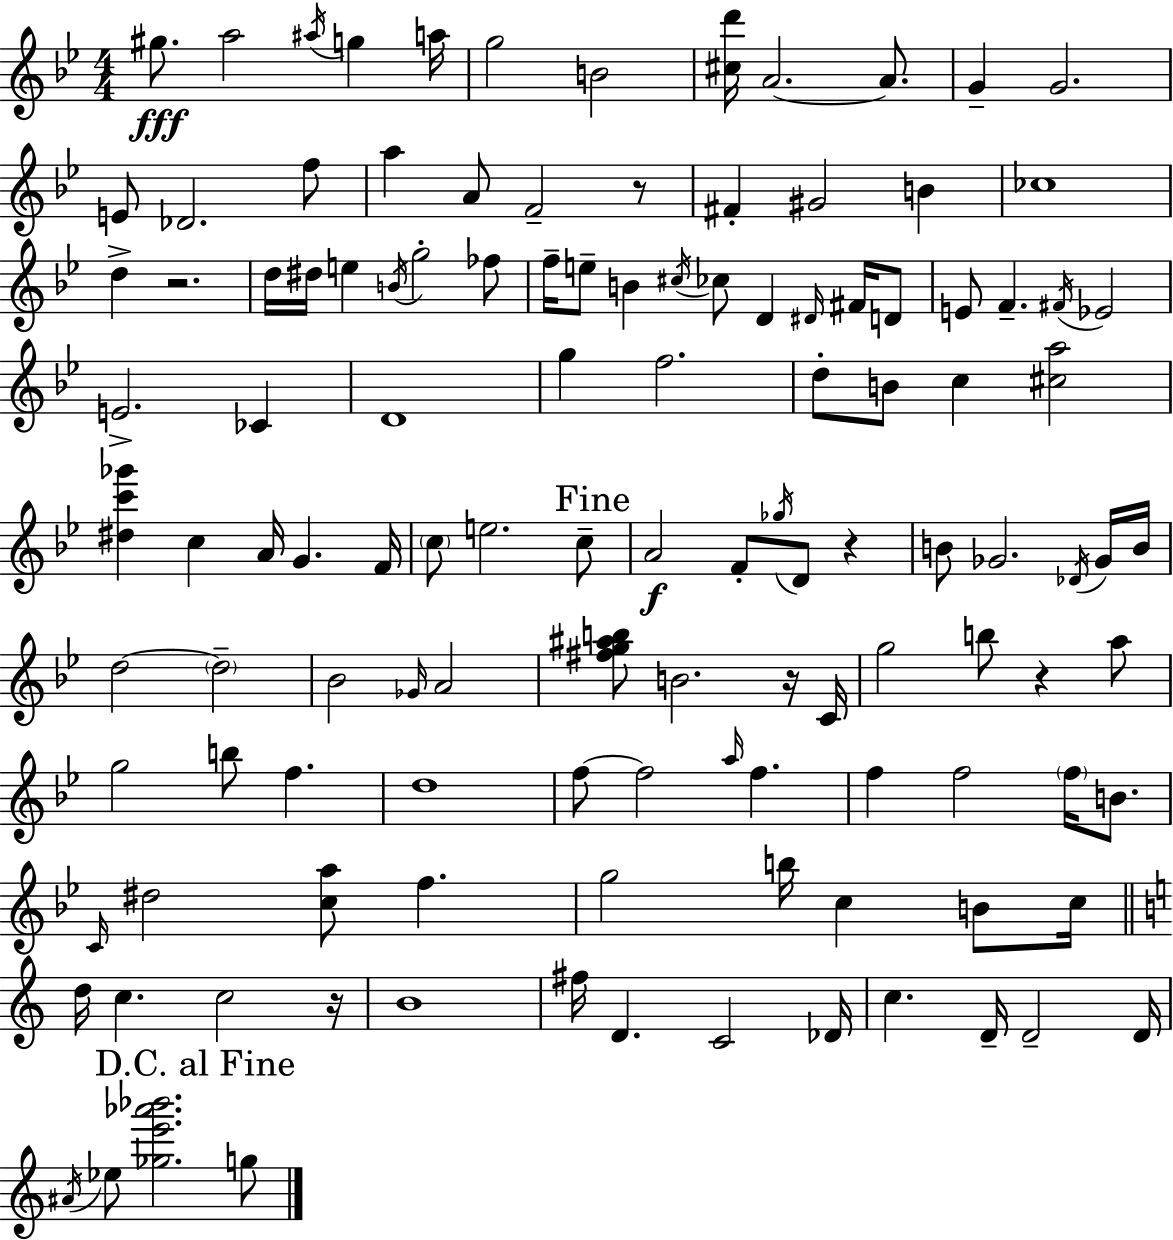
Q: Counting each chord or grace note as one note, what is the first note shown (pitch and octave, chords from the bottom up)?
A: G#5